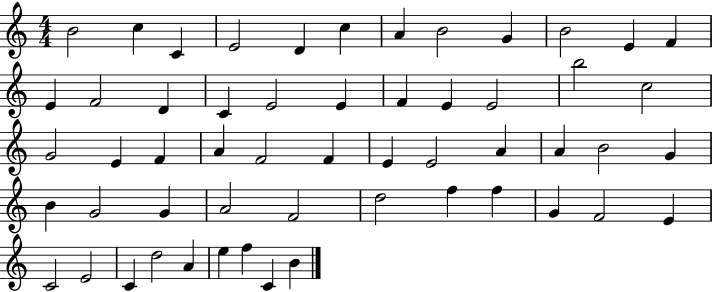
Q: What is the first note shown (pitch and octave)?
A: B4